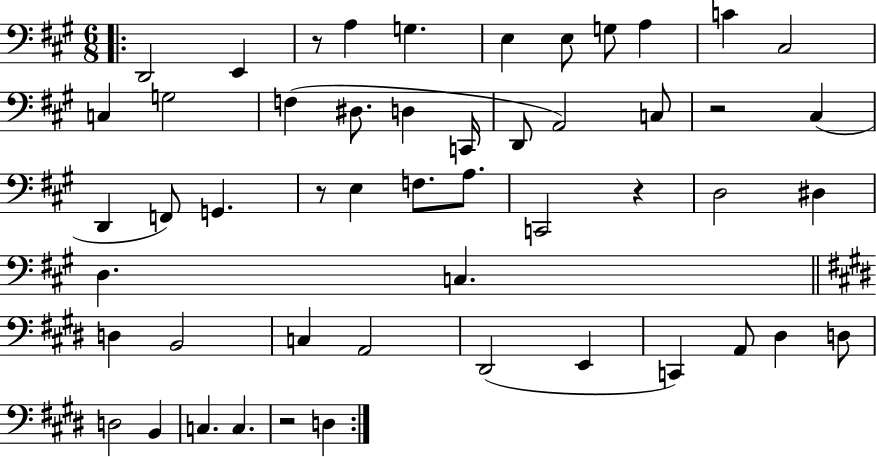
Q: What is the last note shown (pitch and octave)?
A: D3